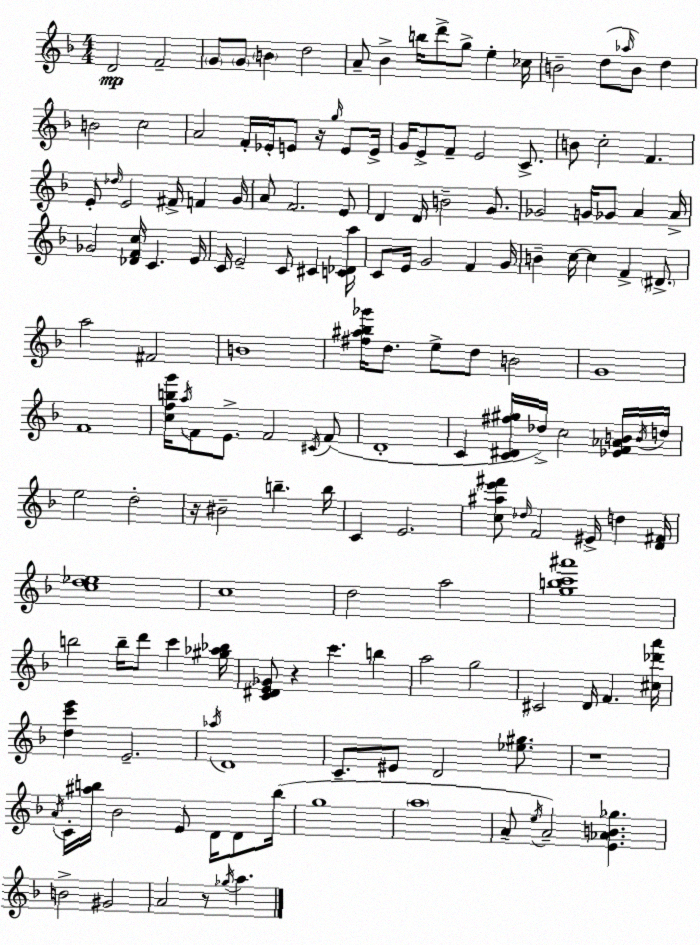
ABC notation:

X:1
T:
M:4/4
L:1/8
K:Dm
!mp!D4 !tenuto!F4 | G G =B2 d4 | !tenuto!A !accent!B2 =b/2 !accent!d' !accent!g .e2 _c/2 | !tenuto!=B4 (d {_a/2} =B) d2 |
=B4 c4 | A4 .F/2 ._E/2 =E z/2 {g/2} =E !accent!=E/2 | G/2 !accent!E !tenuto!F E4 !accent!C3/2 | =B .c4 F3 |
.E {_d/2} E4 !accent!^F/2 =F2 G/2 | A F6 E | D2 D/2 !tenuto!=B4 G3/2 | _G4 =G/2 _G A2 !accent!A/2 |
_G4 [_DFc]/2 C3 E/2 | C/2 !tenuto!E4 C ^C2 [=C_Da]/2 | C E/2 G4 F2 G/2 | !tenuto!=B2 c/2- c2 !accent!F2 !accent!^D3/2 |
a4 ^F4 | =B8 | [^f^ab_g']/2 d3/2 !accent!e d =B4 | G8 |
F8 | [cf=bg']/2 {/a/2} F !accent!E3/2 F4 {/^C/2} (F | .D8 | C2 [C^D^f^g]/2 !accent!_d/2) c4 [_E=F_A=B]/2 {/=B/2} =d/2 |
e4 .d4 | z/2 !tenuto!^B4 !tenuto!=b3 =b/2 | C2 E6 | [c^ae'^f'] {_d/2} =F4 !accent!^E/2 =d2 [=D^F]/2 |
[cd_e]8 | c8 | d4 a4 | [g=bc'^a']8 |
=b4 !tenuto!=b/2 d' c'2 [^g_a_b]/2 | [C^DE_G] z2 c'3 =b2 | a4 g4 | ^C4 D/2 F3 [^c_d'a']/2 |
[dc'e']2 !tenuto!E6 | {/_a/2} D8 | !tenuto!C3/2 ^E D4 [_e^g]3/2 | z8 |
{/A/2} .C/2 [^a=b]/2 _B4 E D/2 D (=b/2 | g8 | a8 | !tenuto!A {/e/2} !tenuto!A4) [E_A=B_g]3 |
!accent!=B4 ^G4 | A4 z {/_g/2} a3 |]